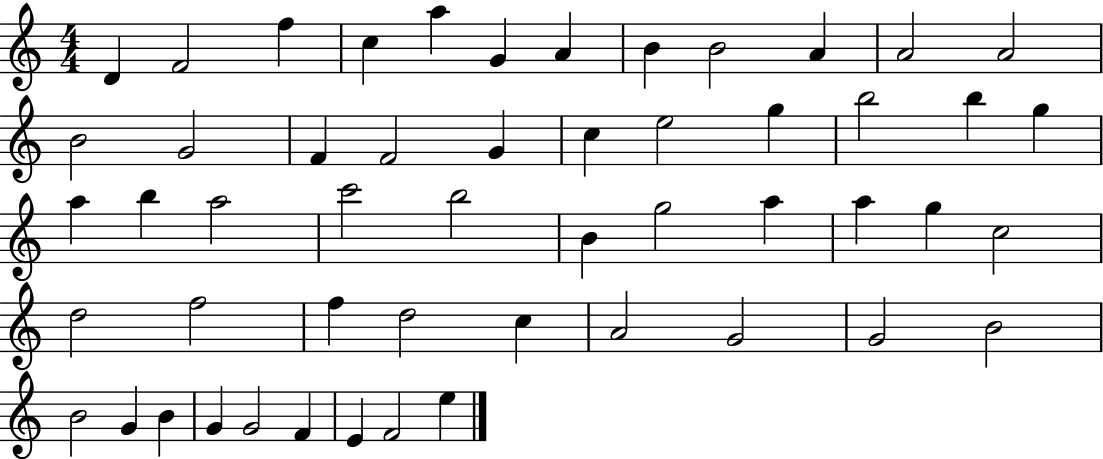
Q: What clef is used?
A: treble